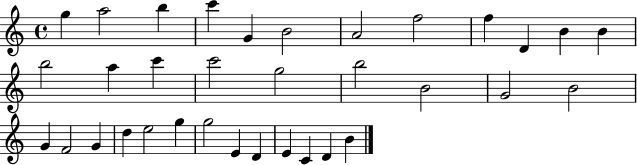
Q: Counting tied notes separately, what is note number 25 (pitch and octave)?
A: D5